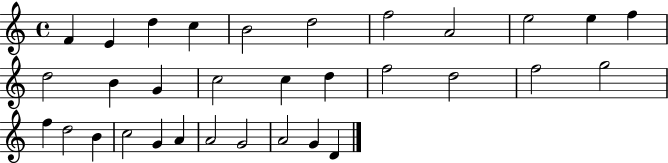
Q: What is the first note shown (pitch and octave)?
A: F4